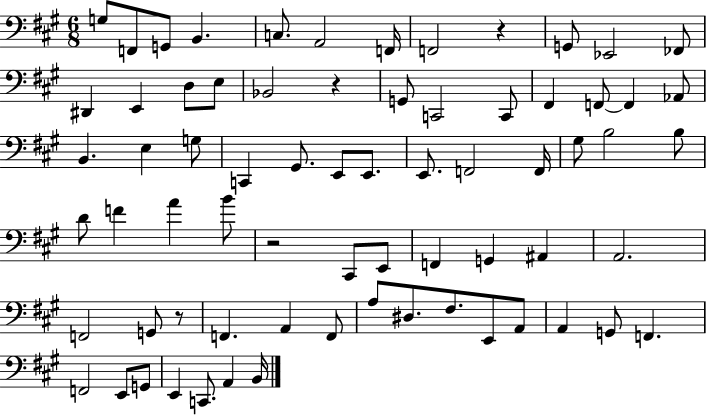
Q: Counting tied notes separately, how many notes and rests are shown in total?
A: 70